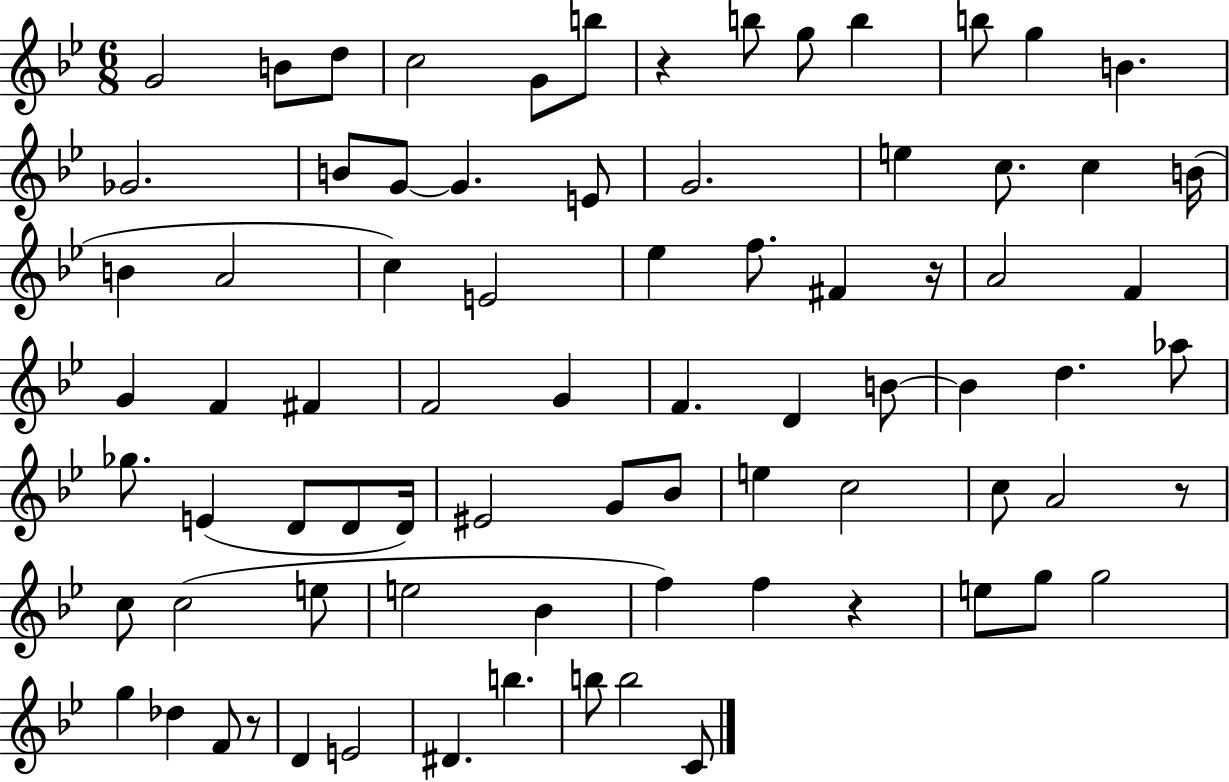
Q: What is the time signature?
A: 6/8